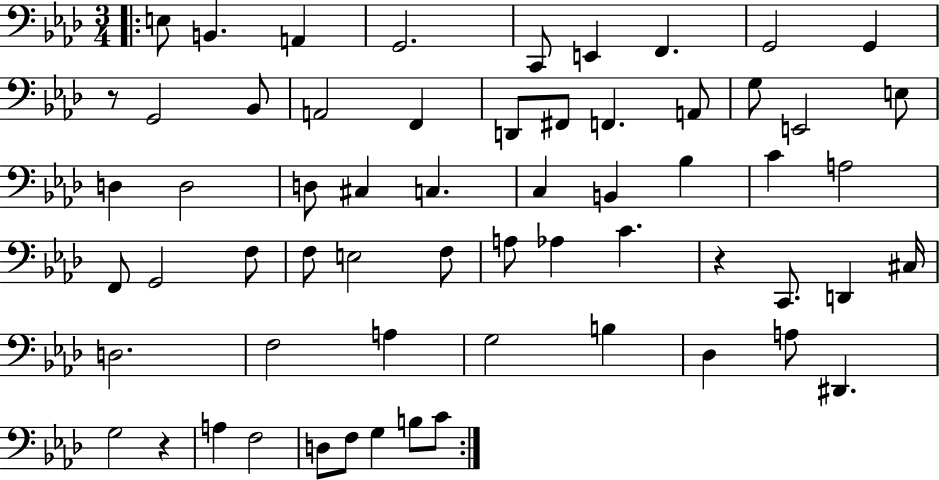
{
  \clef bass
  \numericTimeSignature
  \time 3/4
  \key aes \major
  \repeat volta 2 { \bar ".|:" e8 b,4. a,4 | g,2. | c,8 e,4 f,4. | g,2 g,4 | \break r8 g,2 bes,8 | a,2 f,4 | d,8 fis,8 f,4. a,8 | g8 e,2 e8 | \break d4 d2 | d8 cis4 c4. | c4 b,4 bes4 | c'4 a2 | \break f,8 g,2 f8 | f8 e2 f8 | a8 aes4 c'4. | r4 c,8. d,4 cis16 | \break d2. | f2 a4 | g2 b4 | des4 a8 dis,4. | \break g2 r4 | a4 f2 | d8 f8 g4 b8 c'8 | }
}